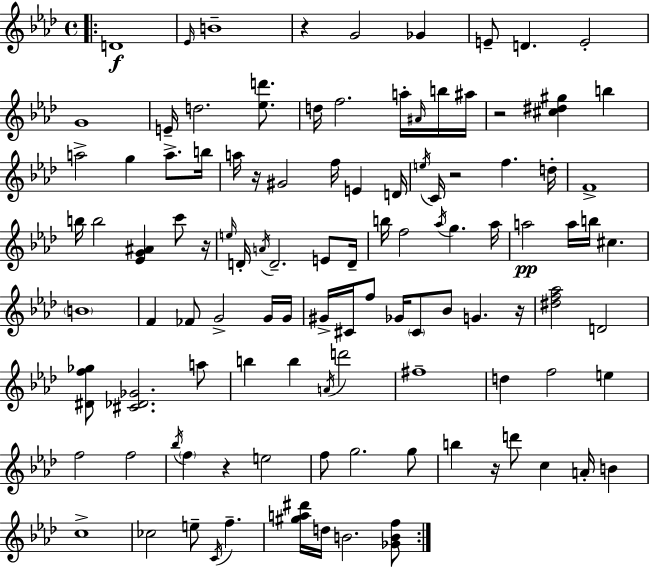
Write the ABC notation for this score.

X:1
T:
M:C
L:1/8
K:Fm
|: !f!=D8 | {E/2} !tenuto!=B8 | z2 G4 _G2 | !tenuto!=E =D3 .=E4 |
G8 | !tenuto!=E/2 =d6 [_e=d']3/2 | =d/2 f6 .=a/2 {^A/2} =b/2 ^a/2 | z4 [^c^d^g]2 =b2 |
!accent!=a4 g2 !accent!=a3/2 =b/2 | =a/2 z/2 ^G4 f/2 =E2 =D/2 | {/=e/2} C/2 z4 f3 .=d/2 | !accent!F8 |
=b/2 =b4 [EG^A]2 c' z/2 | {=e/2} .=D/2 {/=A/2} !tenuto!=D6 =E !tenuto!=D/2 | =b/2 f4 {/a/2} g3 a/2 | !pp!=a4 =a/2 =b/2 ^c3 |
=B8 | F2 _F !accent!G4 G/2 G/2 | !accent!^G/2 ^C/2 f _G/2 ^C B =G3 z/2 | [^dfa]4 =D4 |
[^Df_g] [^C_D_G]6 =a | =b2 =b2 {/=A/2} =d'4 | !tenuto!^f8 | =d2 f4 =e2 |
f4 f4 | {/b/2} f2 z2 =e4 | f g6 g | =b2 z/2 =d' c2 .=A/2 =B2 |
!accent!c8 | _c4 !tenuto!=e {/=C/2} !tenuto!f3 | [^g=a^d']/2 =d/2 =B6 [_G=Bf] :|